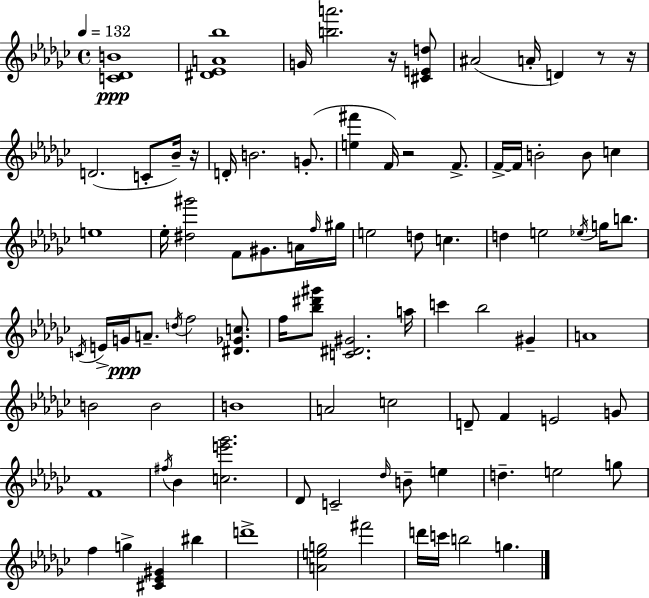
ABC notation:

X:1
T:
M:C
L:1/8
Q:1/4=132
K:Ebm
!ppp![=CD=B]8 | [^DE=Ab]8 | =G/2 [=b=a']6 z/2 [^C=E=d] | (^A4 .=A/2 =D2) z z/2 |
(=D6 .=C !tenuto!B/2) z/2 | .=D/2 =B6 (.=G3/2 | [=e^f']2 =F/2) z4 !accent!=F3/2 | !accent!F/2- F/2 .=B4 =B =c2 |
=e8 | .e/2 [^d^g']4 F ^G3/2 =A/2 {f/2} ^g/2 | =e4 =d =c3 | =d2 =e4 {/_e/2} =g/2 =b3/2 |
{/=C/2} !accent!=E/2 !ppp!=G/2 !tenuto!=A3/2 {/=d/2} f4 [^D_G=c]3/2 | f/2 [b^d'^g'] [=C^D^G]6 =a/2 | =c'2 b4 !tenuto!^G2 | =A8 |
=B4 =B4 | =B8 | =A4 =c4 | !tenuto!=D F2 =E4 =G |
F8 | {/^f/2} B2 [=c=e'g']6 | D !tenuto!=C4 {d/2} !tenuto!=B =e2 | !tenuto!=d3 =e4 =g |
f2 !accent!=g2 [^CE^G]2 ^b2 | !accent!=d'8 | [=A=e=g]4 ^f'4 | =d'/2 =c'/2 =b4 =g3 |]